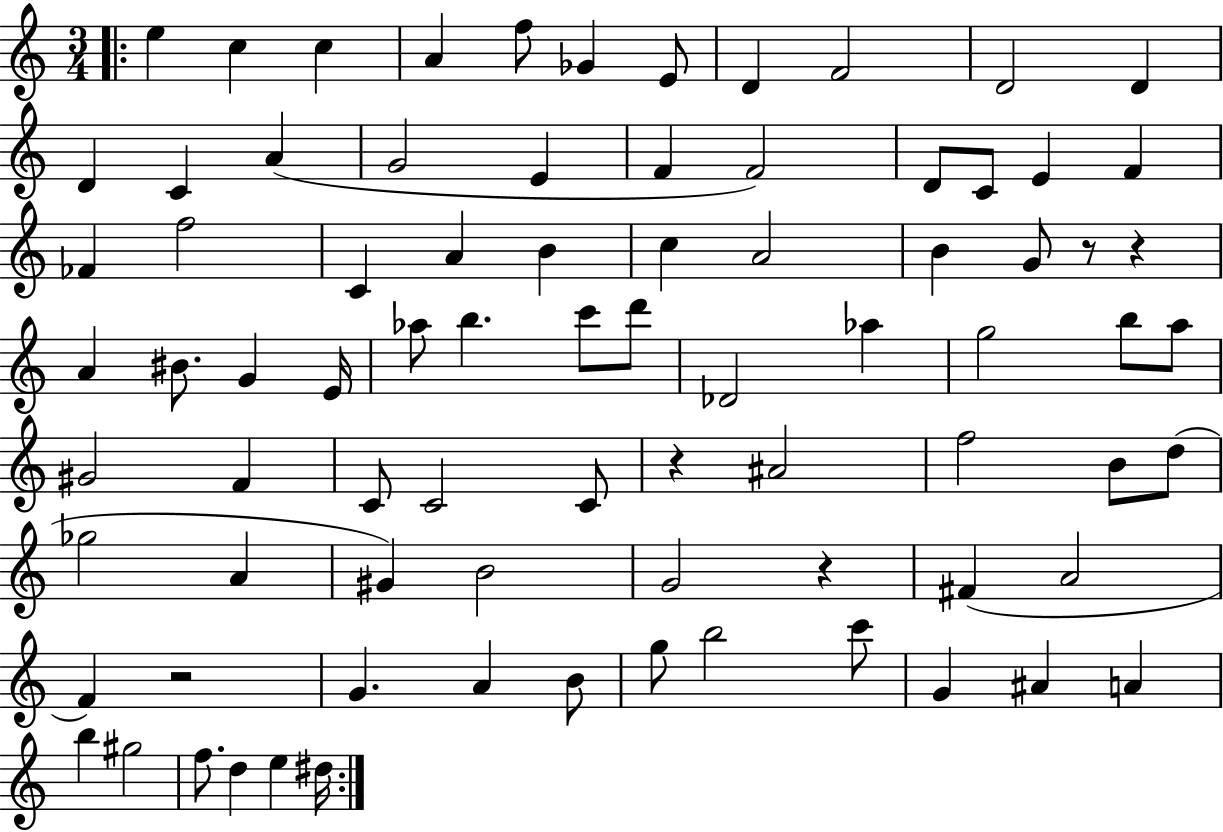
X:1
T:
M:3/4
L:1/8
K:C
|: e2 c2 c2 | A2 f _G2 E | D2 F4 | D4 D2 |
D2 C2 (A2 | G4 E2 | F2 F4) | D C E2 F2 |
_F2 =f4 | C2 A2 B2 | c2 A4 | B2 G z z2 |
A2 ^B3/2 G2 E/2 | _a b3 c' d' | _D4 _a2 | g4 b a |
^G4 F2 | C C4 C | z2 ^A4 | f4 B (d |
_g4 A2 | ^G2) B4 | G4 z2 | (^F2 A4 |
F2) z4 | G3 A2 B | g b4 c' | G2 ^A2 =A2 |
b2 ^g4 | f3/2 d2 e2 ^d/2 :|